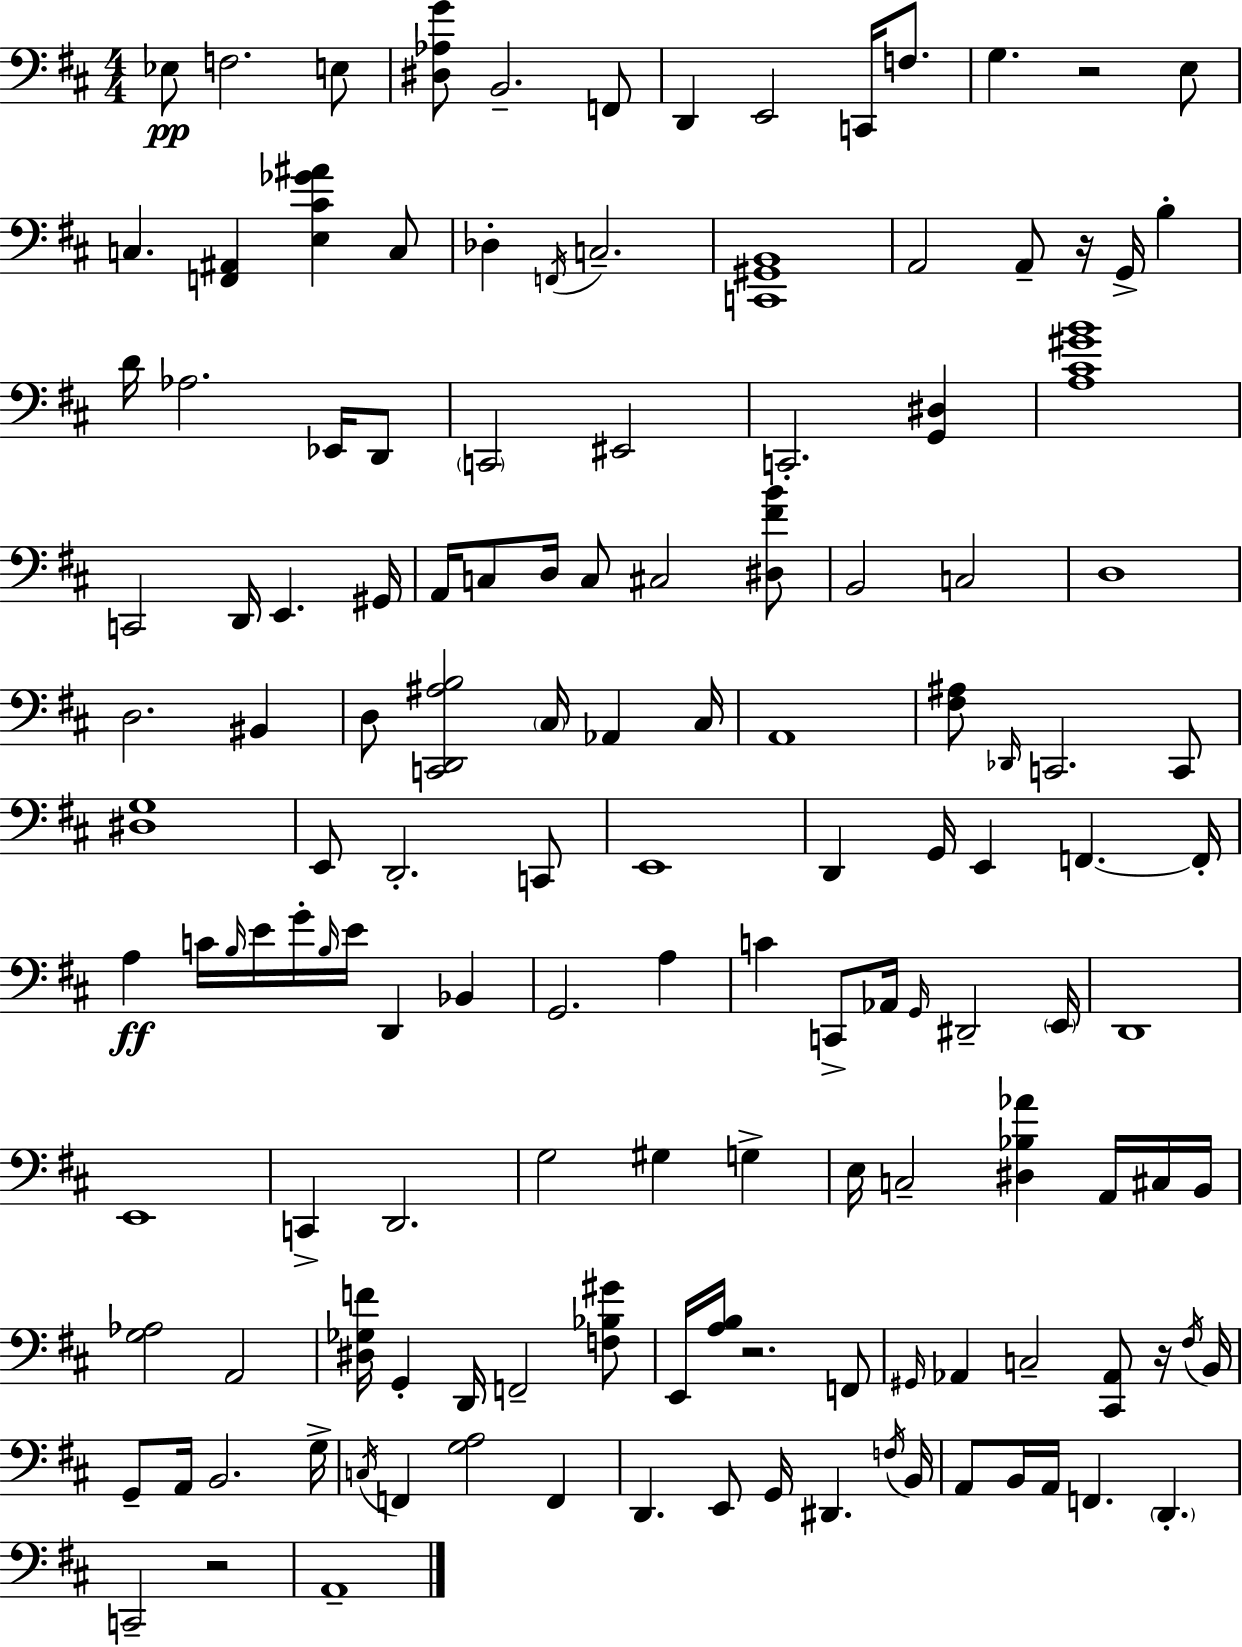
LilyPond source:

{
  \clef bass
  \numericTimeSignature
  \time 4/4
  \key d \major
  ees8\pp f2. e8 | <dis aes g'>8 b,2.-- f,8 | d,4 e,2 c,16 f8. | g4. r2 e8 | \break c4. <f, ais,>4 <e cis' ges' ais'>4 c8 | des4-. \acciaccatura { f,16 } c2.-- | <c, gis, b,>1 | a,2 a,8-- r16 g,16-> b4-. | \break d'16 aes2. ees,16 d,8 | \parenthesize c,2 eis,2 | c,2.-. <g, dis>4 | <a cis' gis' b'>1 | \break c,2 d,16 e,4. gis,16 | a,16 c8 d16 c8 cis2 <dis fis' b'>8 | b,2 c2 | d1 | \break d2. bis,4 | d8 <c, d, ais b>2 \parenthesize cis16 aes,4 cis16 | a,1 | <fis ais>8 \grace { des,16 } c,2. c,8 | \break <dis g>1 | e,8 d,2.-. c,8 | e,1 | d,4 g,16 e,4 f,4.~ f,16-. | \break a4\ff c'16 \grace { b16 } e'16 g'16-. \grace { b16 } e'16 d,4 bes,4 | g,2. a4 | c'4 c,8-> aes,16 \grace { g,16 } dis,2-- \parenthesize e,16 | d,1 | \break e,1 | c,4-> d,2. | g2 gis4 g4-> | e16 c2-- <dis bes aes'>4 a,16 cis16 b,16 | \break <g aes>2 a,2 | <dis ges f'>16 g,4-. d,16 f,2-- <f bes gis'>8 | e,16 <a b>16 r2. f,8 | \grace { gis,16 } aes,4 c2-- <cis, aes,>8 r16 \acciaccatura { fis16 } b,16 | \break g,8-- a,16 b,2. g16-> | \acciaccatura { c16 } f,4 <g a>2 f,4 | d,4. e,8 g,16 dis,4. \acciaccatura { f16 } b,16 | a,8 b,16 a,16 f,4. \parenthesize d,4.-. | \break c,2-- r2 | a,1-- | \bar "|."
}